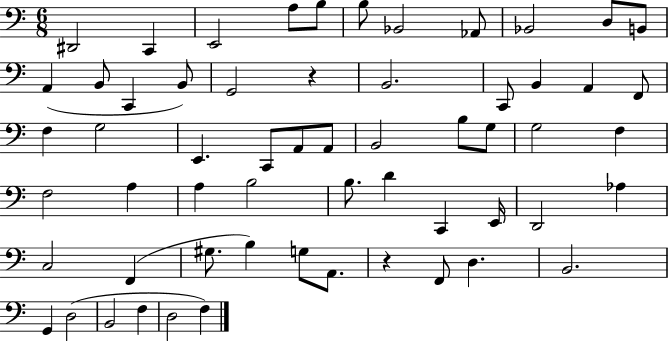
D#2/h C2/q E2/h A3/e B3/e B3/e Bb2/h Ab2/e Bb2/h D3/e B2/e A2/q B2/e C2/q B2/e G2/h R/q B2/h. C2/e B2/q A2/q F2/e F3/q G3/h E2/q. C2/e A2/e A2/e B2/h B3/e G3/e G3/h F3/q F3/h A3/q A3/q B3/h B3/e. D4/q C2/q E2/s D2/h Ab3/q C3/h F2/q G#3/e. B3/q G3/e A2/e. R/q F2/e D3/q. B2/h. G2/q D3/h B2/h F3/q D3/h F3/q